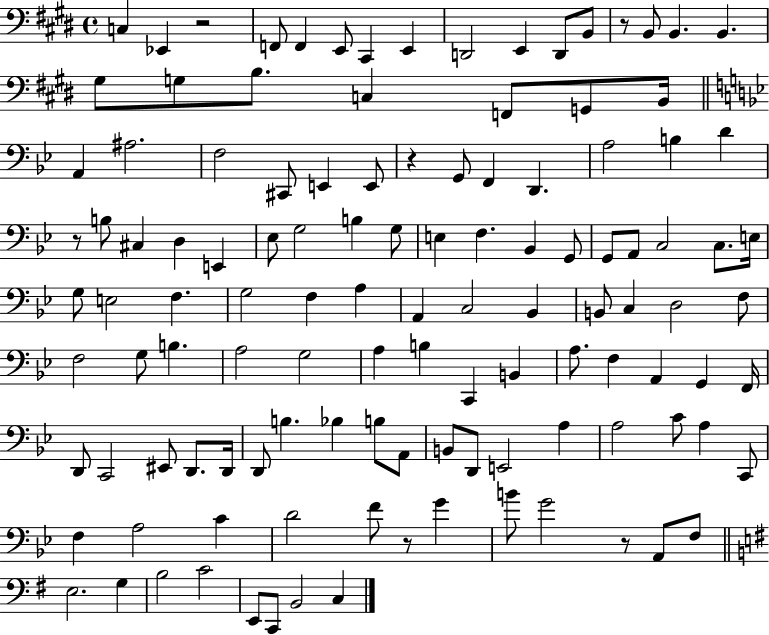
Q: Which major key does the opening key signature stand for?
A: E major